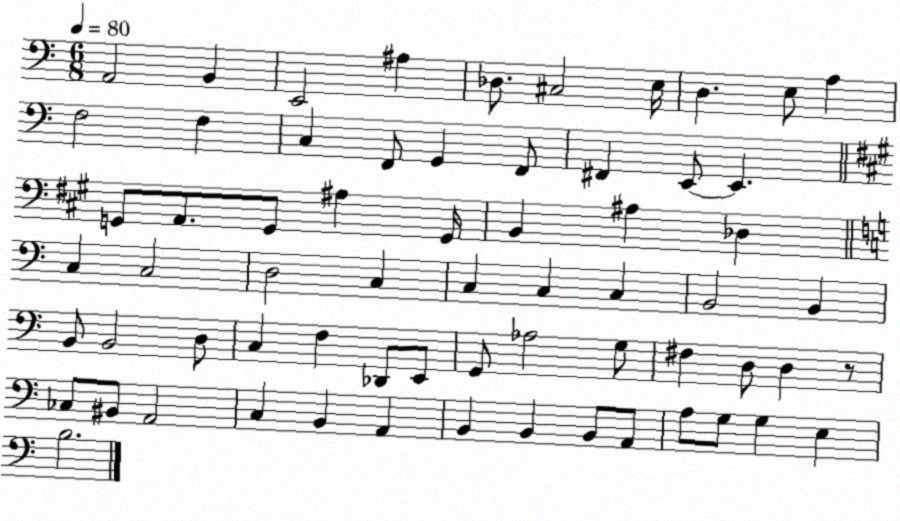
X:1
T:
M:6/8
L:1/8
Q:1/4=80
K:C clef=bass
A,,4 B,,2 | E,,4 ^A,2 | _D,3/2 ^C,4 E,/2 | D,3 E, A,2 |
F,4 F,2 | C,2 F,, G,,2 F,, | ^F,,2 E,,- E,,3 ||
K:A clef=bass
=G,, A,,3/2 =G,, ^A,2 =G,,/2 | B,,2 ^A,2 _D,2 ||
K:C clef=bass
C,2 C,4 | D,4 C,2 | C,2 C,2 C,2 | B,,4 B,,2 |
B,, B,,4 D, | C,2 F,2 _D,, E,, | G,, _A,4 G, | ^F,2 D, D,2 z |
_C, ^B,, A,,4 | C,2 B,,2 A,,2 | B,,2 B,,2 B,, A,, | A, G, G,2 E,2 |
B,6 |]